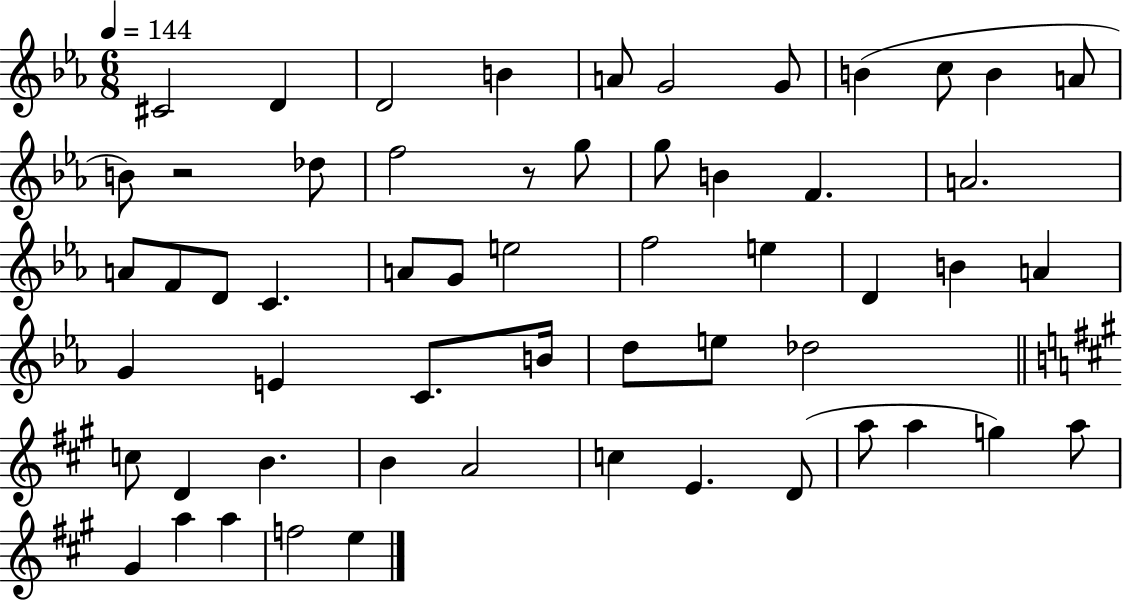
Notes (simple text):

C#4/h D4/q D4/h B4/q A4/e G4/h G4/e B4/q C5/e B4/q A4/e B4/e R/h Db5/e F5/h R/e G5/e G5/e B4/q F4/q. A4/h. A4/e F4/e D4/e C4/q. A4/e G4/e E5/h F5/h E5/q D4/q B4/q A4/q G4/q E4/q C4/e. B4/s D5/e E5/e Db5/h C5/e D4/q B4/q. B4/q A4/h C5/q E4/q. D4/e A5/e A5/q G5/q A5/e G#4/q A5/q A5/q F5/h E5/q